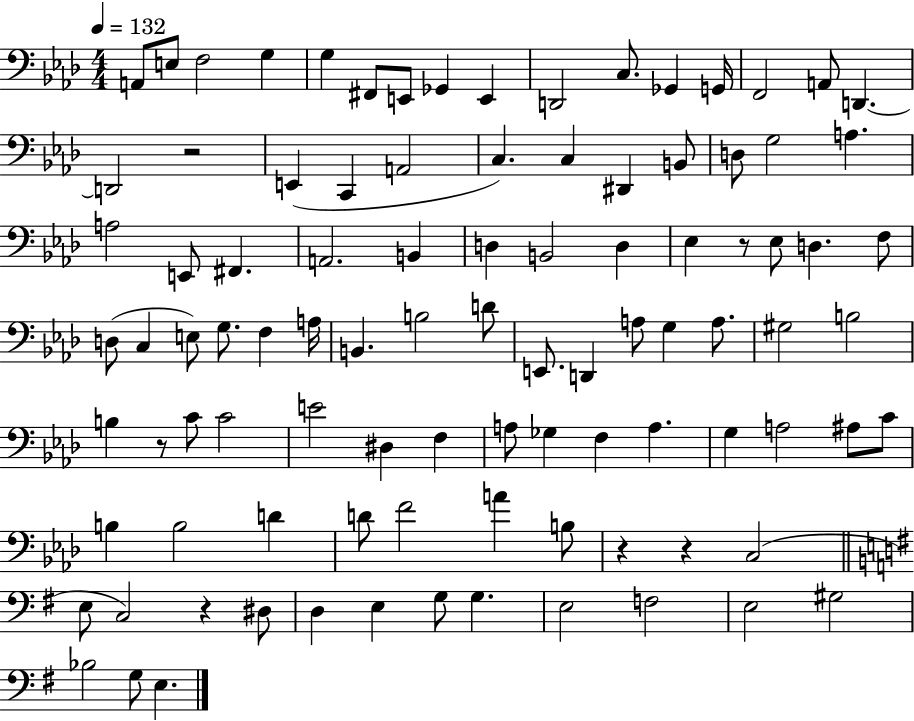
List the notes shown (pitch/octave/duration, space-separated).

A2/e E3/e F3/h G3/q G3/q F#2/e E2/e Gb2/q E2/q D2/h C3/e. Gb2/q G2/s F2/h A2/e D2/q. D2/h R/h E2/q C2/q A2/h C3/q. C3/q D#2/q B2/e D3/e G3/h A3/q. A3/h E2/e F#2/q. A2/h. B2/q D3/q B2/h D3/q Eb3/q R/e Eb3/e D3/q. F3/e D3/e C3/q E3/e G3/e. F3/q A3/s B2/q. B3/h D4/e E2/e. D2/q A3/e G3/q A3/e. G#3/h B3/h B3/q R/e C4/e C4/h E4/h D#3/q F3/q A3/e Gb3/q F3/q A3/q. G3/q A3/h A#3/e C4/e B3/q B3/h D4/q D4/e F4/h A4/q B3/e R/q R/q C3/h E3/e C3/h R/q D#3/e D3/q E3/q G3/e G3/q. E3/h F3/h E3/h G#3/h Bb3/h G3/e E3/q.